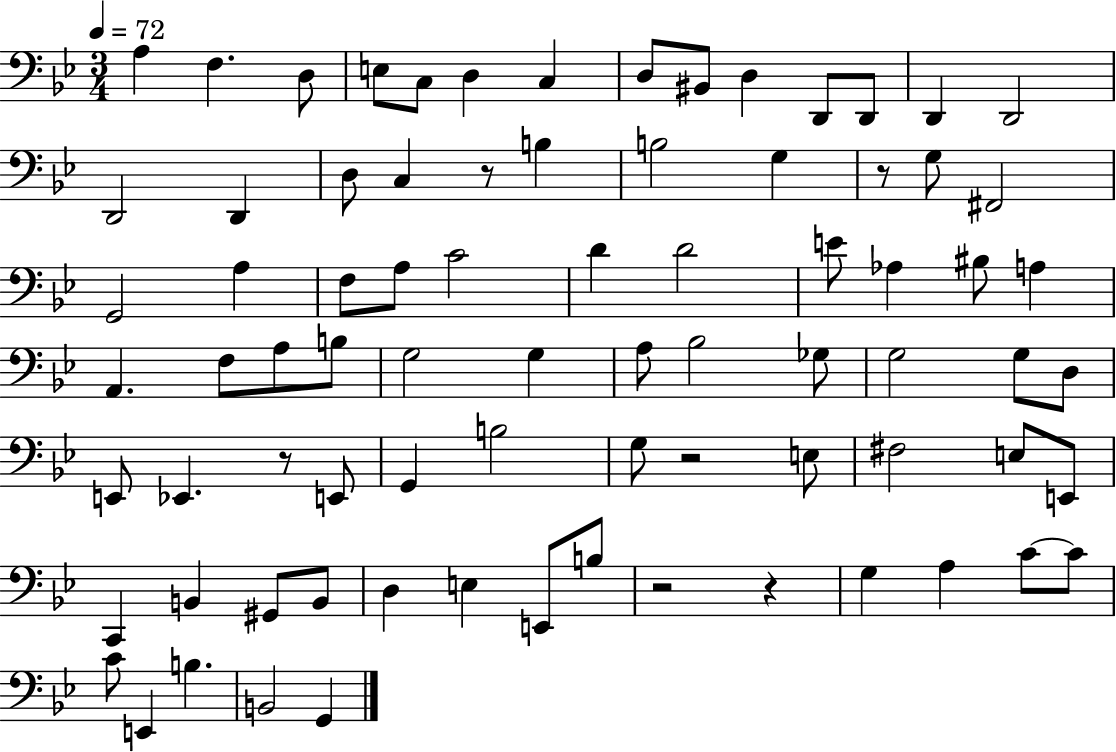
X:1
T:
M:3/4
L:1/8
Q:1/4=72
K:Bb clef=bass
A,2 F,3 D, | =E, C, D,2 C,2 | D, ^B,, D,2 D,, D,, | D,,2 D,,4 |
D,,4 D,,2 | D, C,2 z =B,2 | =B,4 G,2 | z G, ^F,,4 |
G,,4 A,2 | F, A, C4 | D2 D4 | =E _A,2 ^B, =A,2 |
A,,3 F, A, =B, | G,4 G,2 | A, B,4 _G, | G,4 G, D, |
=E,, _E,,3 z =E,, | G,,2 =B,4 | G, z4 =E, | ^F,4 =E, =E,, |
C,,2 =B,,2 ^G,, =B,, | D,2 =E,2 =E,, =B, | z4 z2 | G,2 A,2 C- C |
C =E,,2 =B,3 | =B,,4 G,,2 |]